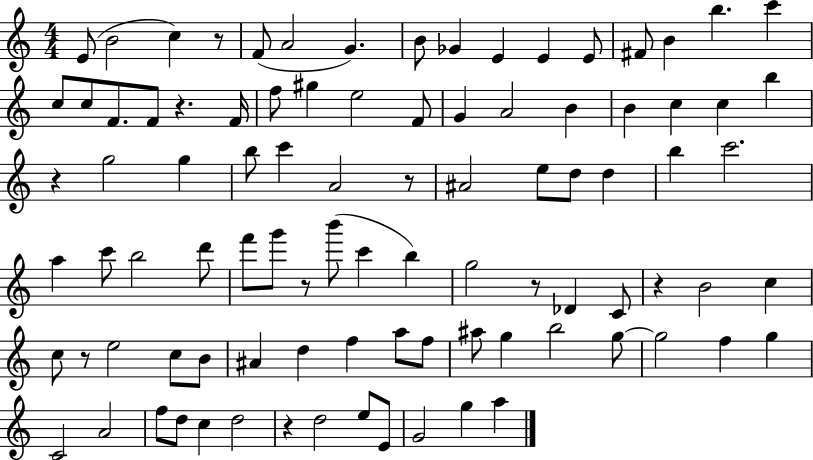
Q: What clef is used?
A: treble